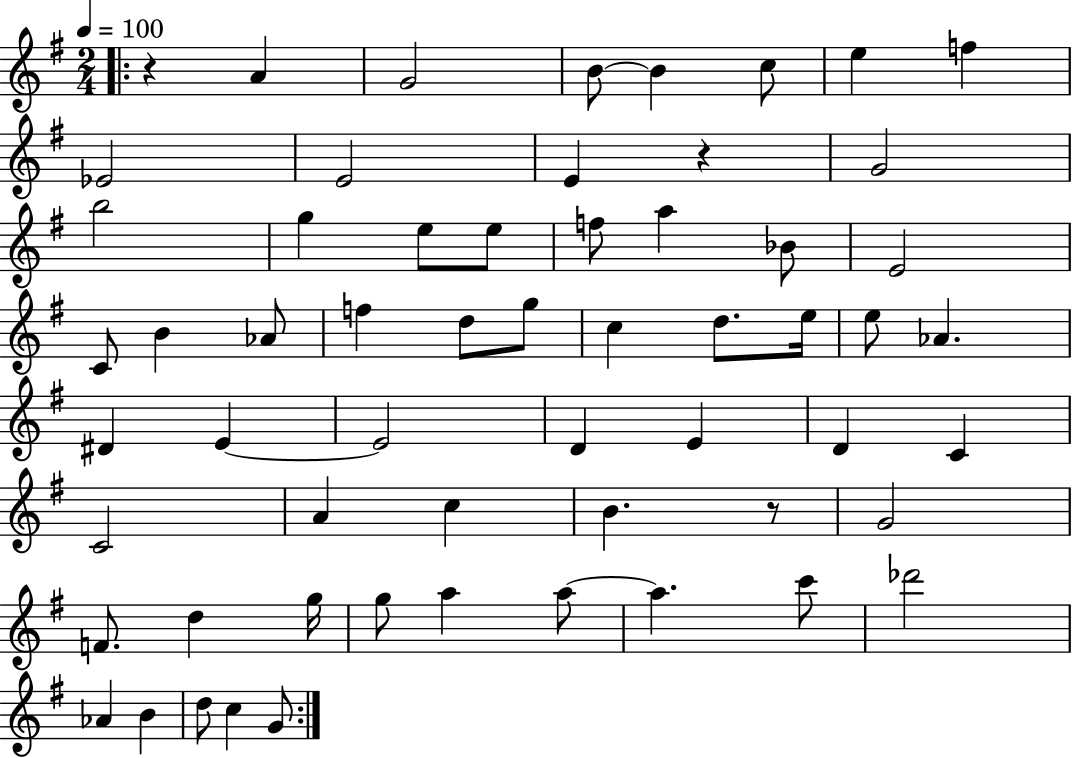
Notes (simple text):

R/q A4/q G4/h B4/e B4/q C5/e E5/q F5/q Eb4/h E4/h E4/q R/q G4/h B5/h G5/q E5/e E5/e F5/e A5/q Bb4/e E4/h C4/e B4/q Ab4/e F5/q D5/e G5/e C5/q D5/e. E5/s E5/e Ab4/q. D#4/q E4/q E4/h D4/q E4/q D4/q C4/q C4/h A4/q C5/q B4/q. R/e G4/h F4/e. D5/q G5/s G5/e A5/q A5/e A5/q. C6/e Db6/h Ab4/q B4/q D5/e C5/q G4/e